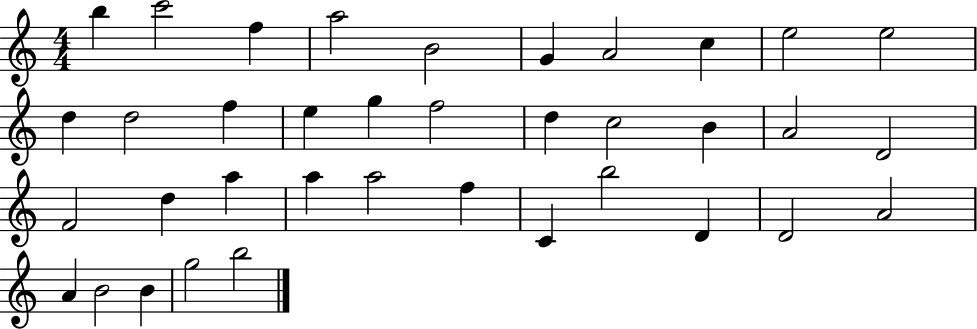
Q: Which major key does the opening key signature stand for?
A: C major